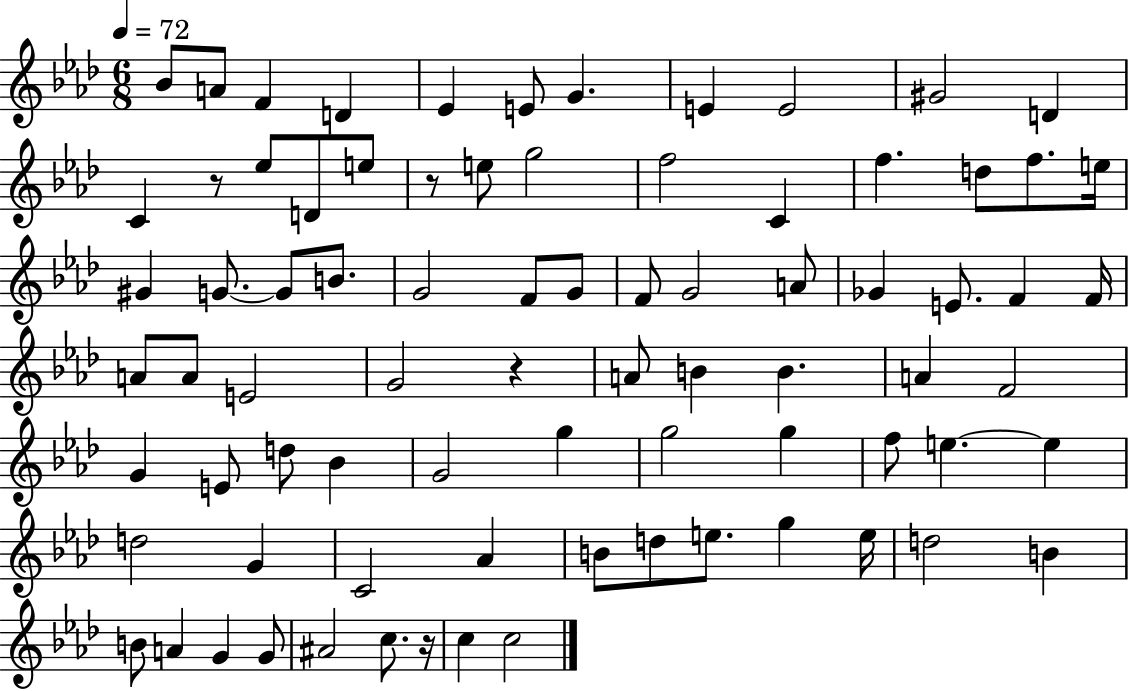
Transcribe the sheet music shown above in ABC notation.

X:1
T:
M:6/8
L:1/8
Q:1/4=72
K:Ab
B =A F2 =D2 | E2 =E G3 | =E2 =E4 | ^G4 =D2 |
C2 z e =D =e | z =e g4 | f4 C2 | f3 =d f3/2 =e/2 |
^G2 =G3/2- =G =B3/2 | G4 F G | F G4 =A | _G2 =E3/2 F2 F/2 |
=A =A =E4 | G4 z2 | =A =B2 =B3 | =A2 F4 |
G2 =E =d B2 | G4 g2 | g4 g2 | f =e3- =e2 |
=d4 G2 | C4 A2 | =B =d =e3/2 g2 =e/2 | =d4 =B2 |
=B =A2 G2 G | ^A4 c3/2 z/2 | c2 c4 |]